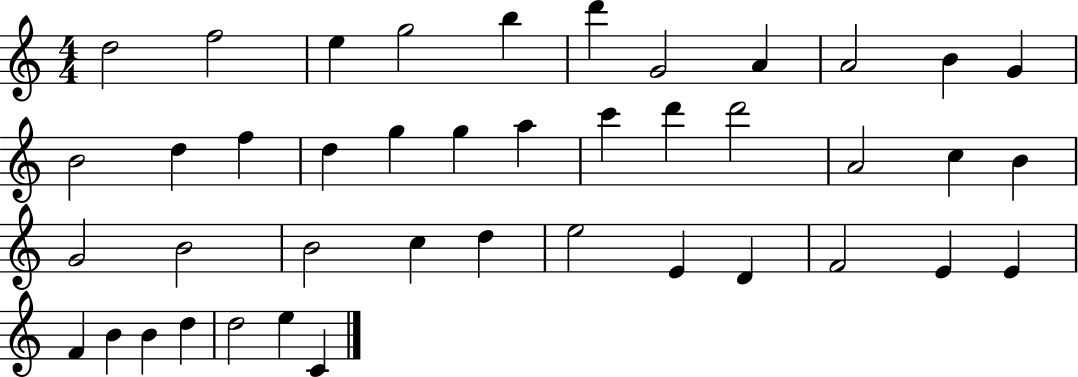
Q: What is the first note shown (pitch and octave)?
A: D5